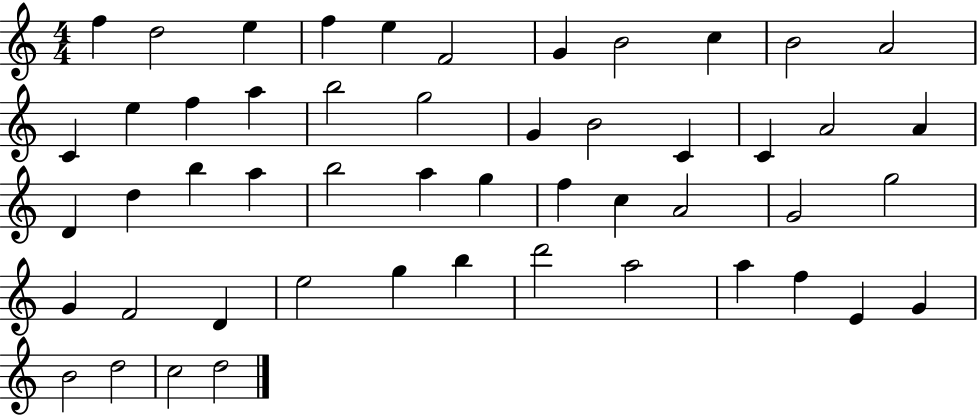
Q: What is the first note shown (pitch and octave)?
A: F5